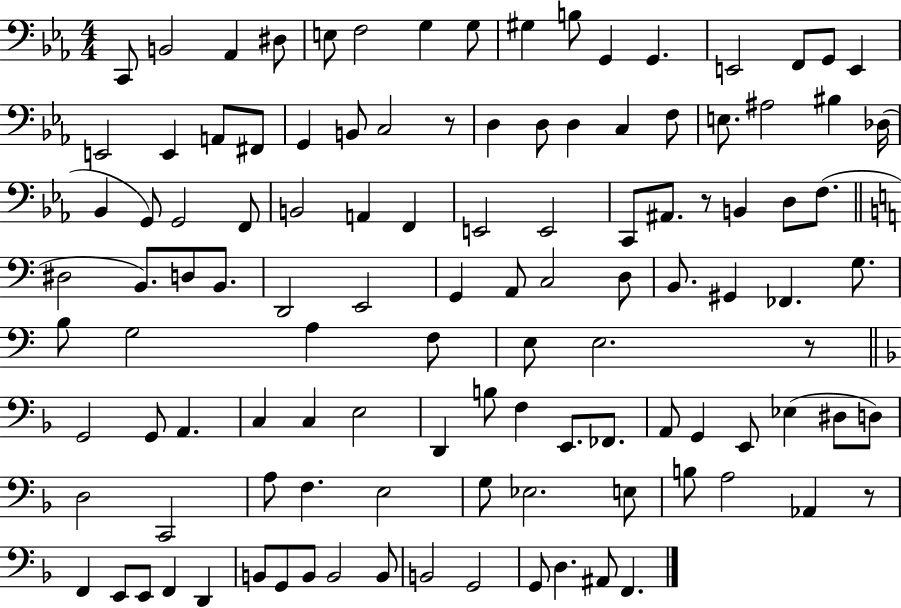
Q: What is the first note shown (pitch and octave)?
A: C2